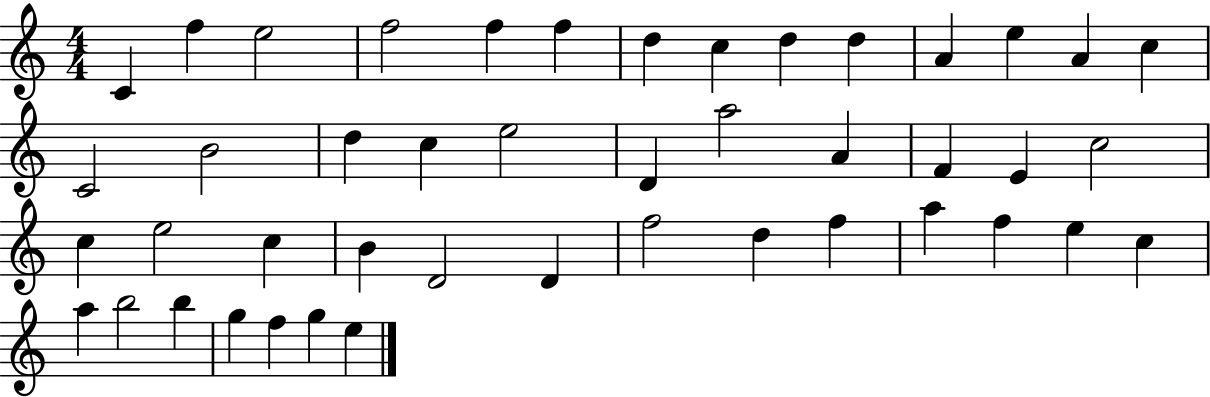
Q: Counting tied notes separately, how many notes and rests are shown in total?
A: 45